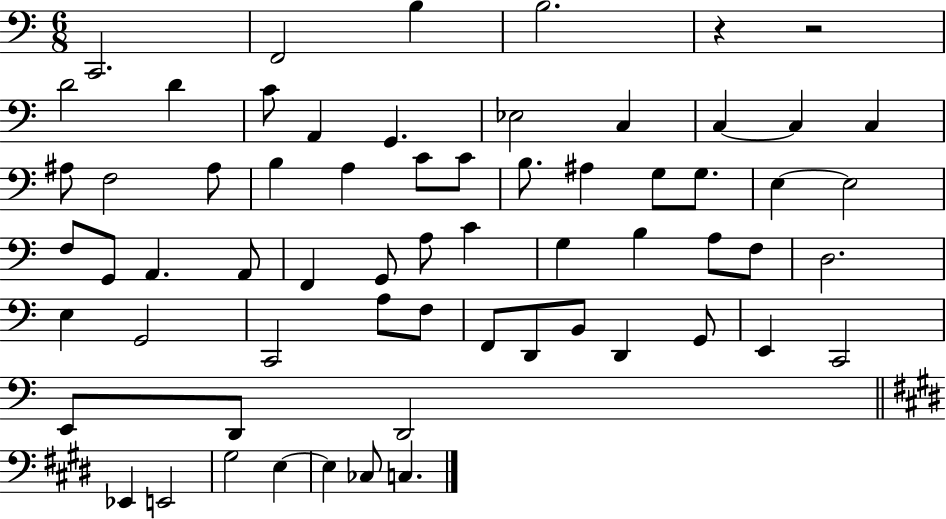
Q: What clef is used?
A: bass